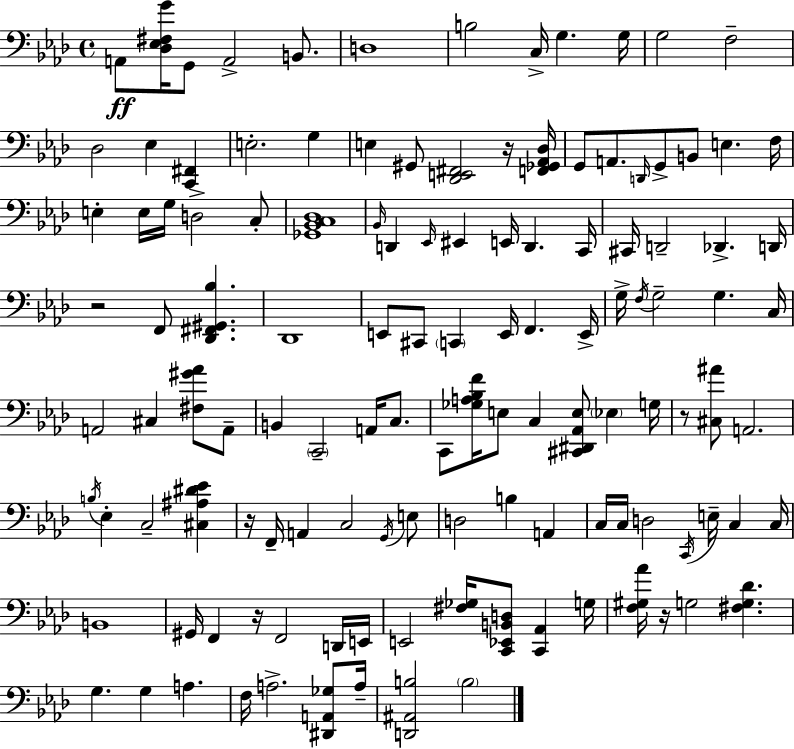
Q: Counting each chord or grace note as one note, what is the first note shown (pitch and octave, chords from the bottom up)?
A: A2